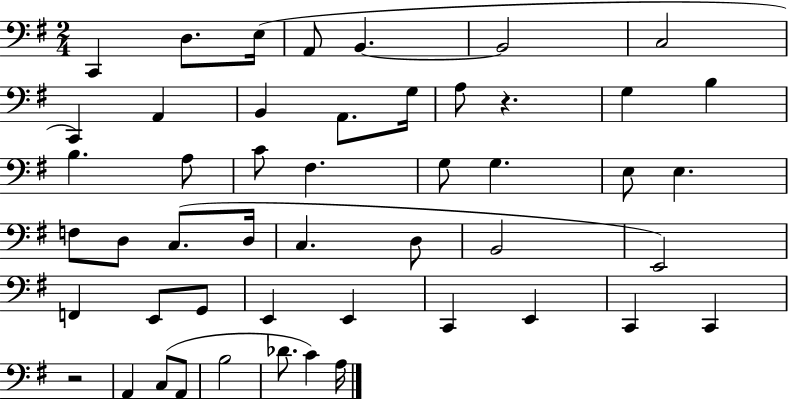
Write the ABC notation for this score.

X:1
T:
M:2/4
L:1/8
K:G clef=bass
C,,2 D,3/2 (E,/2 | A,, B,,3- | B,,4 | C,4 |
C,,2) A,,2 | B,,2 A,,3/2 G,/2 | A, z3 | G,2 B,2 |
B,3 A, | C F,3 | G, G,3 | E, E,3 |
=F, D, (C,3/2 D,/2 | C,3 D, | B,,4 | E,,4) |
=F,,2 E,, G,, | E,,2 E,,2 | C,,2 E,,2 | C,,2 C,,2 |
z4 | A,,2 (C, A,, | B,4 | _D3/2 C2) A,/2 |]